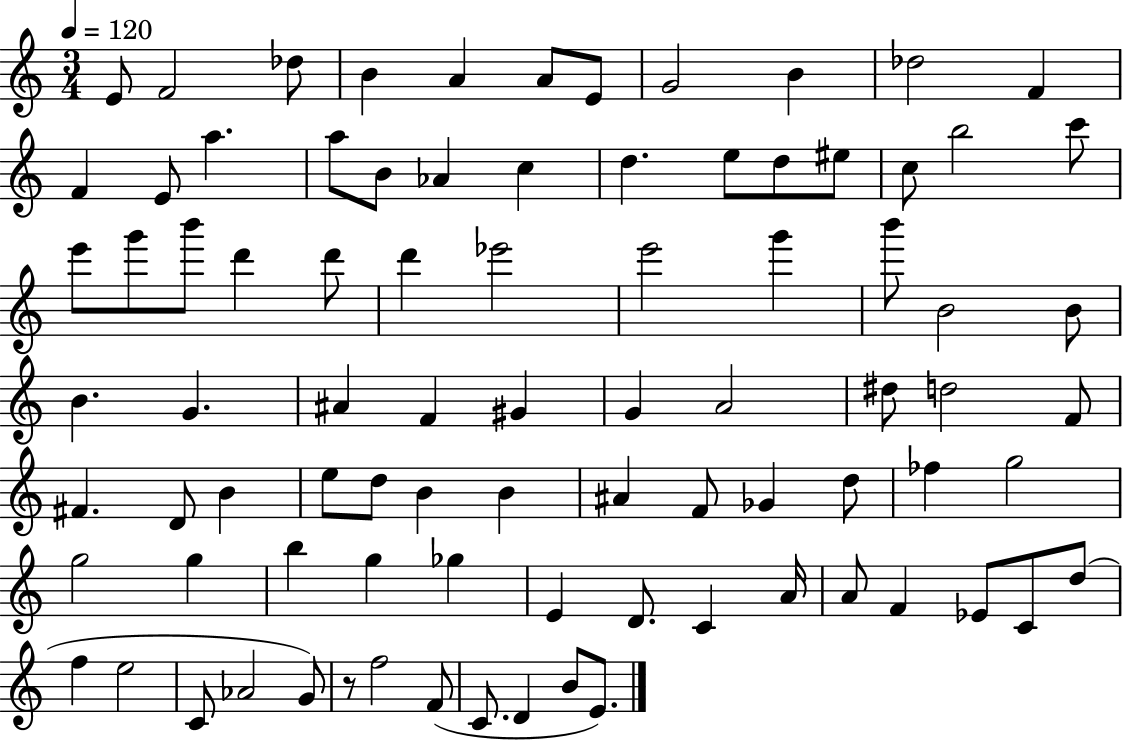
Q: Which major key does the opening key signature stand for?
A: C major